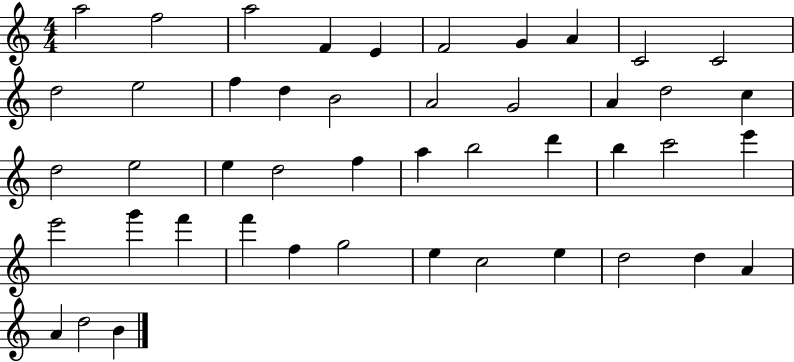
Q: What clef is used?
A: treble